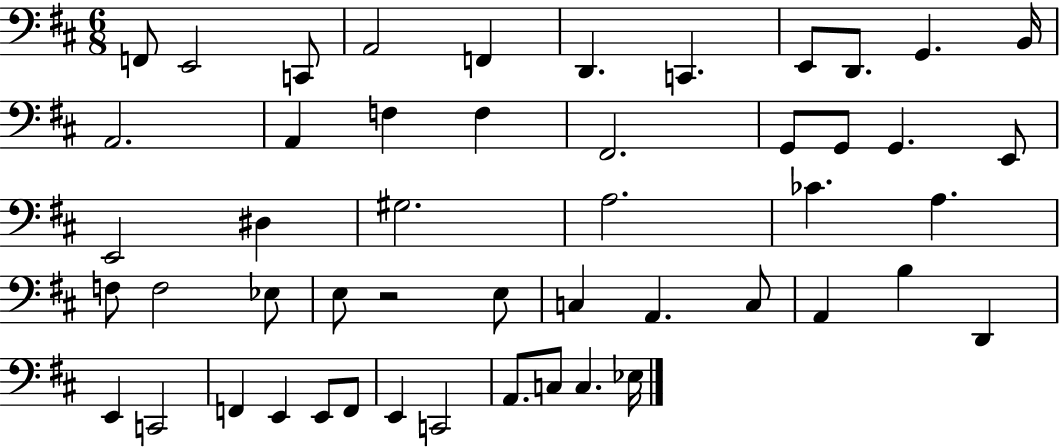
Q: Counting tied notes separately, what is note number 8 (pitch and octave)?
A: E2